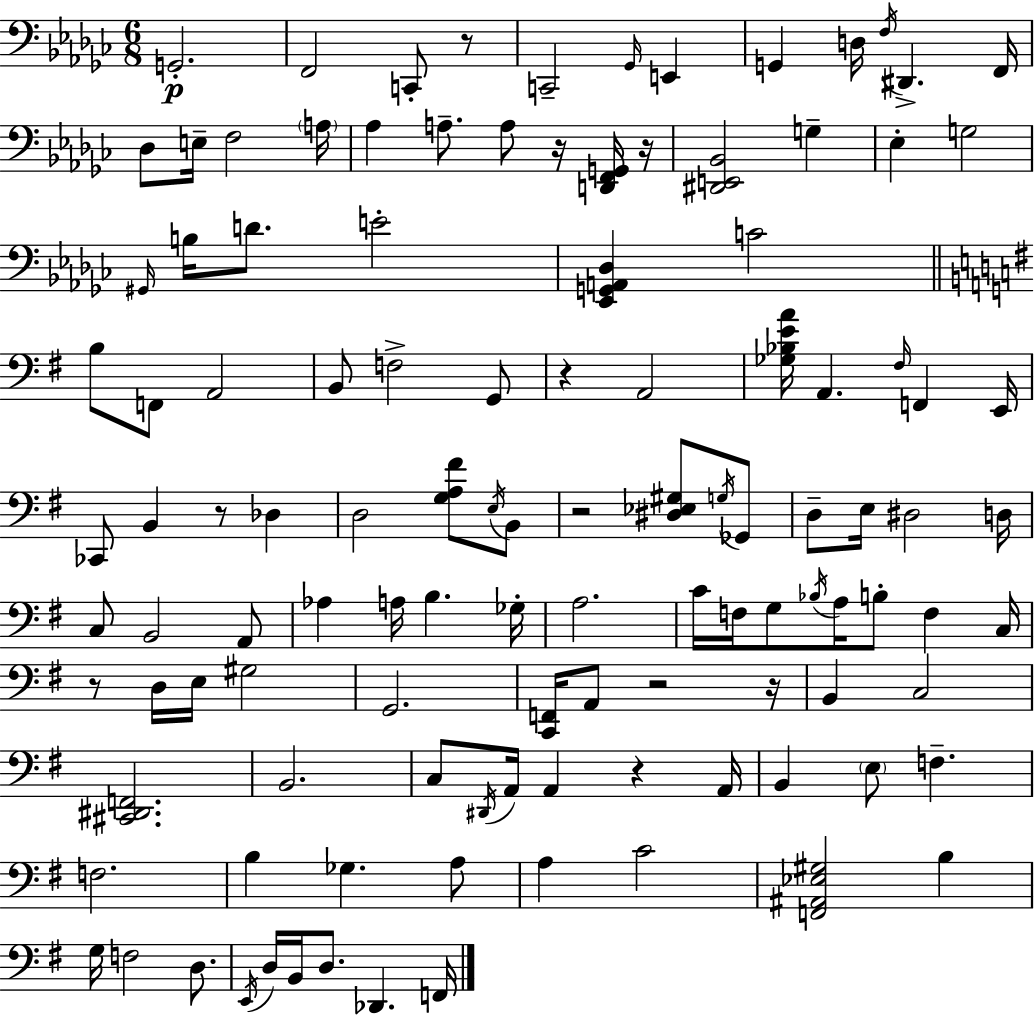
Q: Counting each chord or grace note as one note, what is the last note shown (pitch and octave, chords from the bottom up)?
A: F2